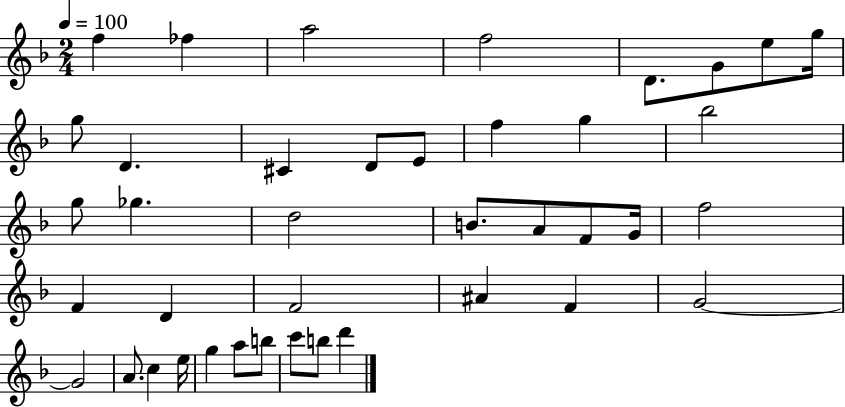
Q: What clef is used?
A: treble